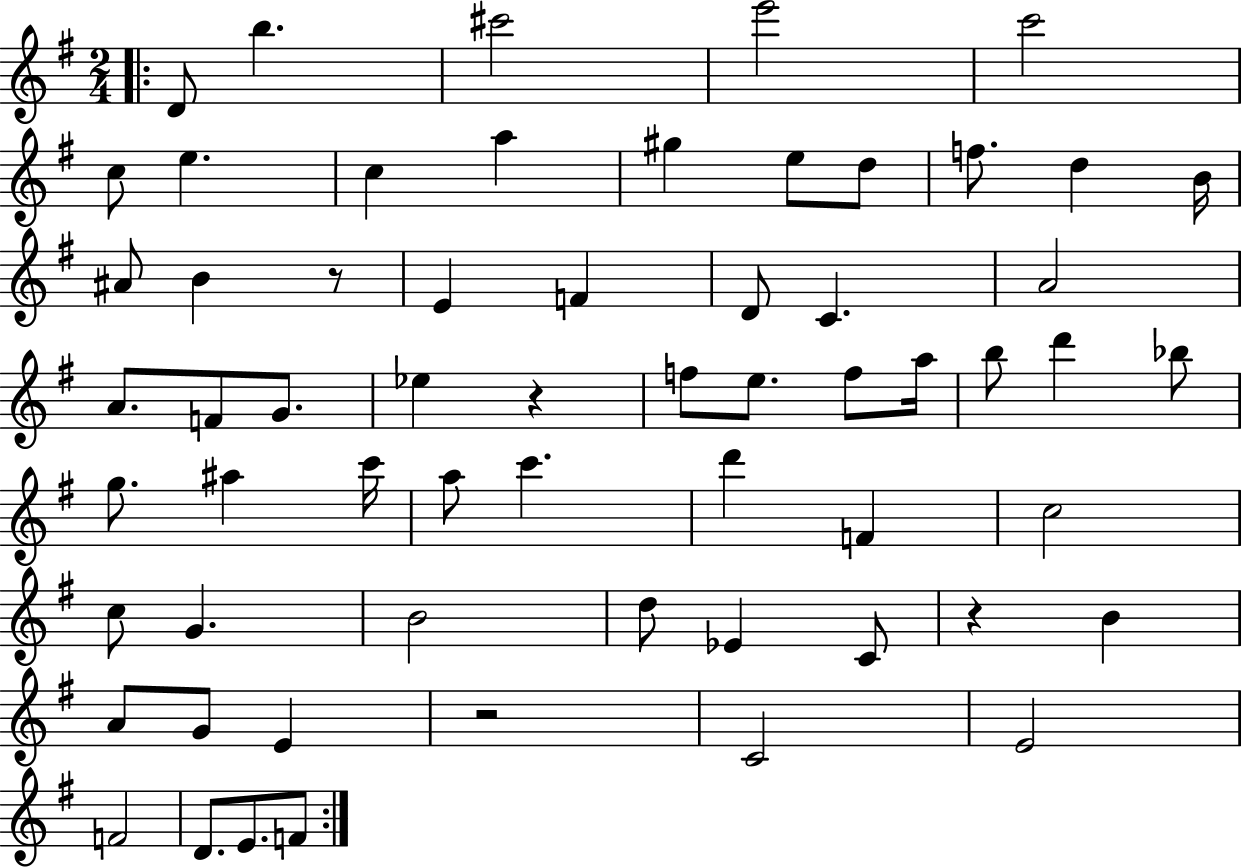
X:1
T:
M:2/4
L:1/8
K:G
|: D b3 | ^c'4 | e'4 | c'4 |
c e3 | c2 a2 | ^g2 e d | =f3/2 d2 B/2 |
^A B2 z | E2 =F2 | D C3 | A4 |
A3/2 =F G3/2 | _e2 z2 | =f e3/2 =f a/2 | b d'2 _b |
g3/2 ^a2 c'/2 | a c'3 | d'2 =F2 | c4 |
c G3 | B4 | d _E2 C | z2 B2 |
A G E2 | z4 | C4 | E4 |
=F4 | D3/2 E3/2 =F :|